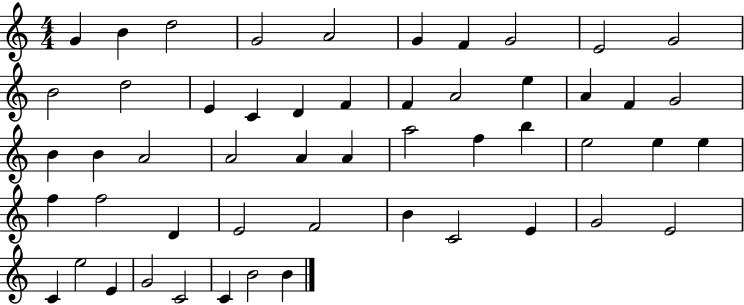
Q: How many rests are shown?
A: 0